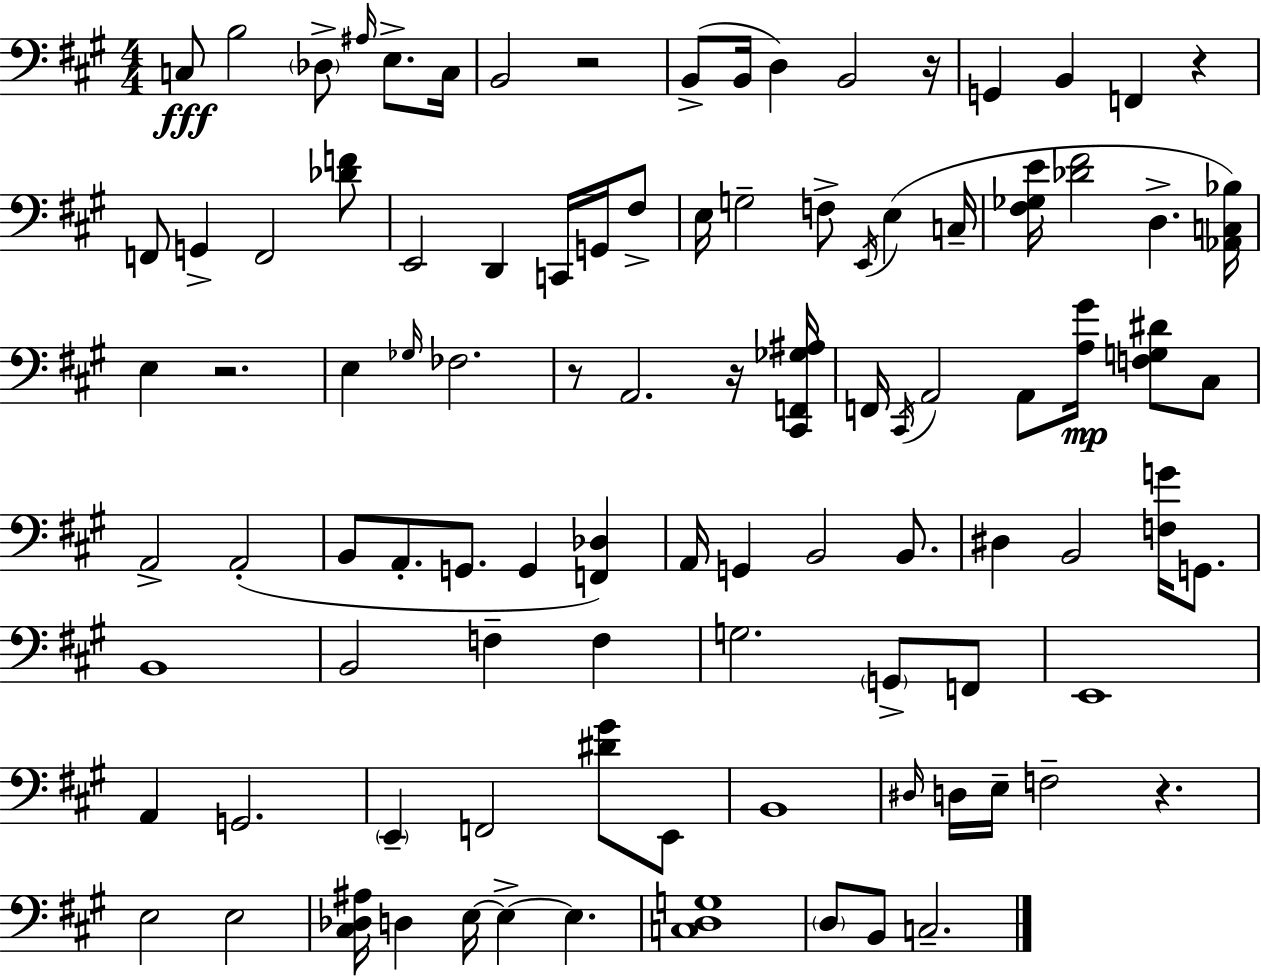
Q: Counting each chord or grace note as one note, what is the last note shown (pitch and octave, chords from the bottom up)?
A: C3